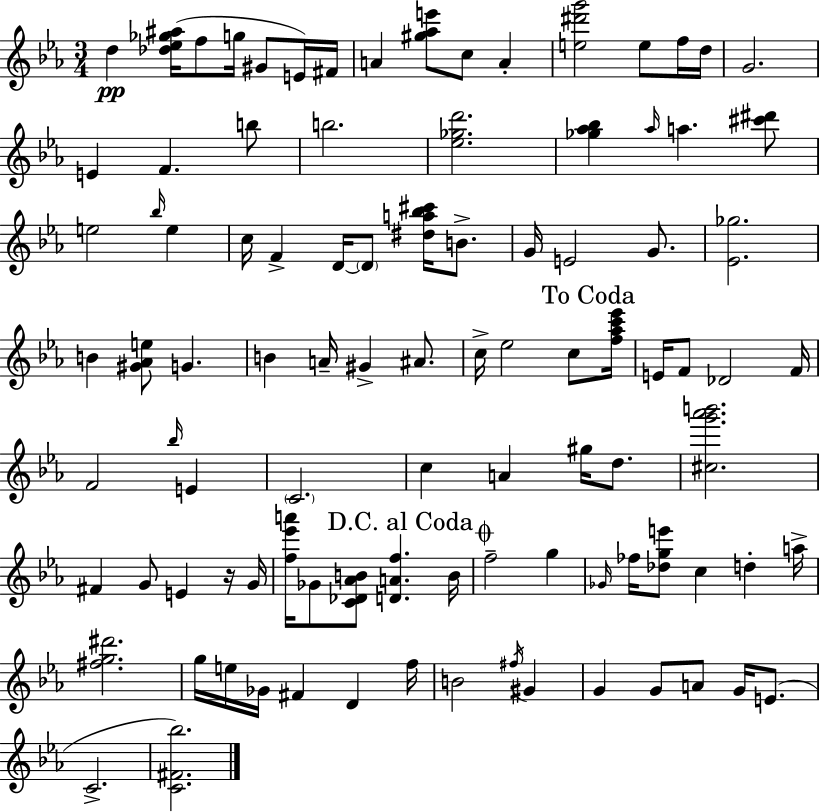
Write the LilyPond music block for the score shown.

{
  \clef treble
  \numericTimeSignature
  \time 3/4
  \key ees \major
  d''4\pp <des'' ees'' ges'' ais''>16( f''8 g''16 gis'8 e'16) fis'16 | a'4 <gis'' aes'' e'''>8 c''8 a'4-. | <e'' dis''' g'''>2 e''8 f''16 d''16 | g'2. | \break e'4 f'4. b''8 | b''2. | <ees'' ges'' d'''>2. | <ges'' aes'' bes''>4 \grace { aes''16 } a''4. <cis''' dis'''>8 | \break e''2 \grace { bes''16 } e''4 | c''16 f'4-> d'16~ \parenthesize d'8 <dis'' a'' bes'' cis'''>16 b'8.-> | g'16 e'2 g'8. | <ees' ges''>2. | \break b'4 <gis' aes' e''>8 g'4. | b'4 a'16-- gis'4-> ais'8. | c''16-> ees''2 c''8 <f'' aes'' c''' ees'''>16 | \once \override Score.RehearsalMark.break-visibility = #begin-of-line-invisible \once \override Score.RehearsalMark.self-alignment-X = #RIGHT \mark "To Coda" e'16 f'8 des'2 f'16 | \break f'2 \grace { bes''16 } e'4 | \parenthesize c'2. | c''4 a'4 gis''16 d''8. | <cis'' g''' aes''' b'''>2. | \break fis'4 g'8 e'4 r16 g'16 | <f'' ees''' a'''>16 ges'8 <c' des' aes' b'>8 <d' a' f''>4. b'16 | \once \override Score.RehearsalMark.break-visibility = #begin-of-line-invisible \once \override Score.RehearsalMark.self-alignment-X = #RIGHT \mark "D.C. al Coda" <>^\markup { \musicglyph "scripts.coda" } f''2-- g''4 | \grace { ges'16 } fes''16 <des'' g'' e'''>8 c''4 d''4-. a''16-> | \break <fis'' g'' dis'''>2. | g''16 e''16 ges'16 fis'4 d'4 f''16 | b'2 \acciaccatura { fis''16 } gis'4 | g'4 g'8 a'8 g'16 e'8.( | \break c'2.-> | <c' fis' bes''>2.) | \bar "|."
}